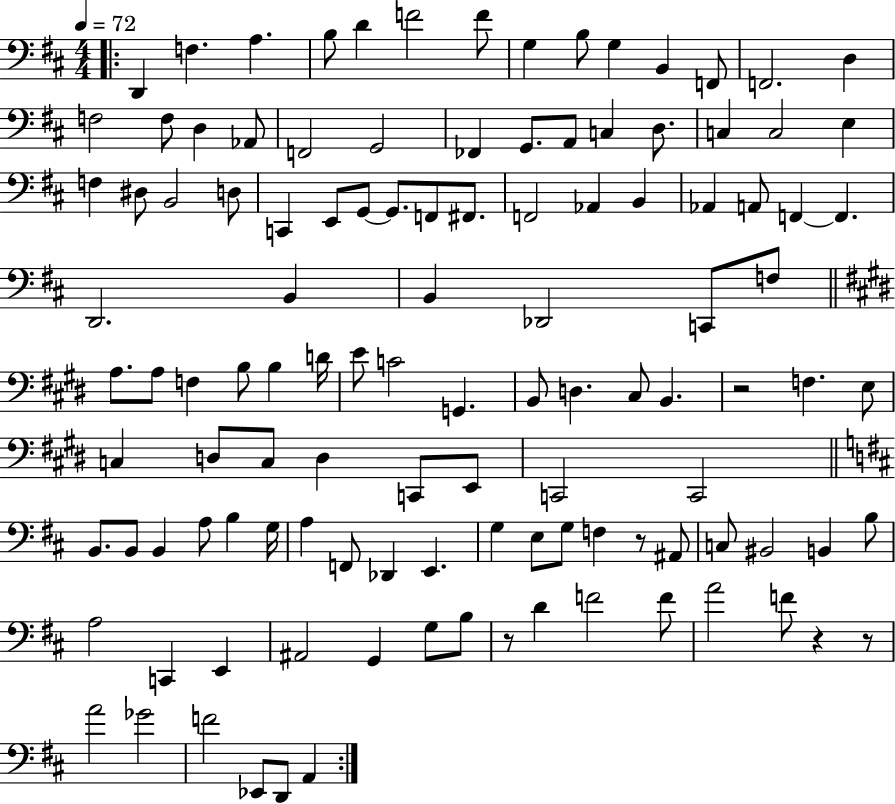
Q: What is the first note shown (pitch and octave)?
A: D2